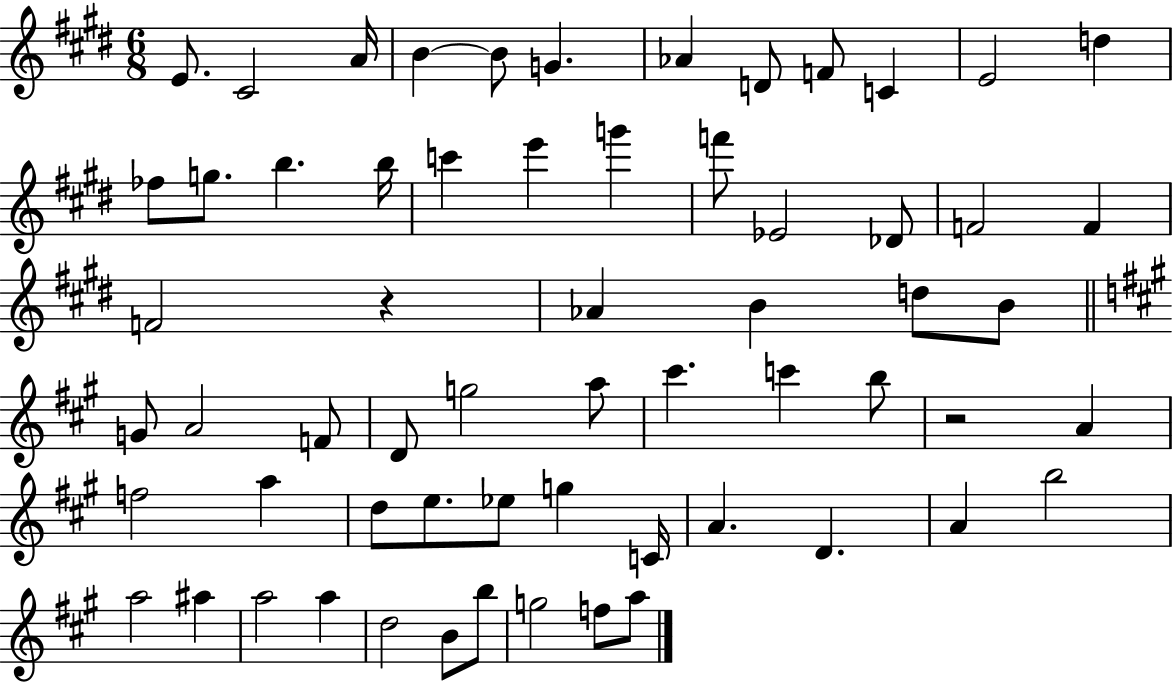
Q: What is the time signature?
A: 6/8